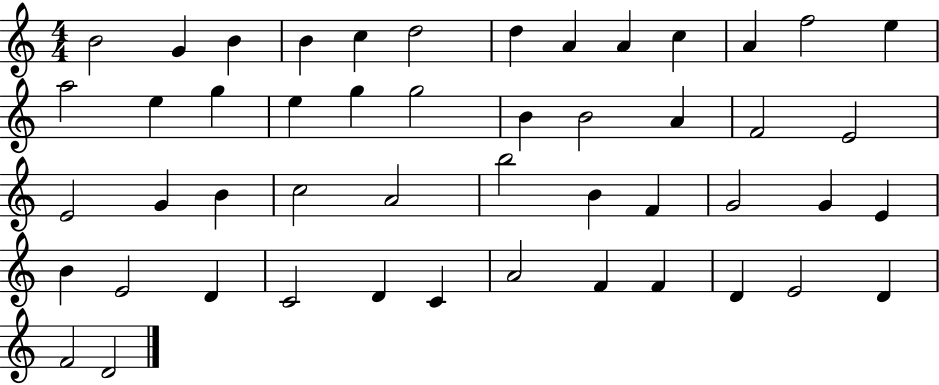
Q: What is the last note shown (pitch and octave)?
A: D4